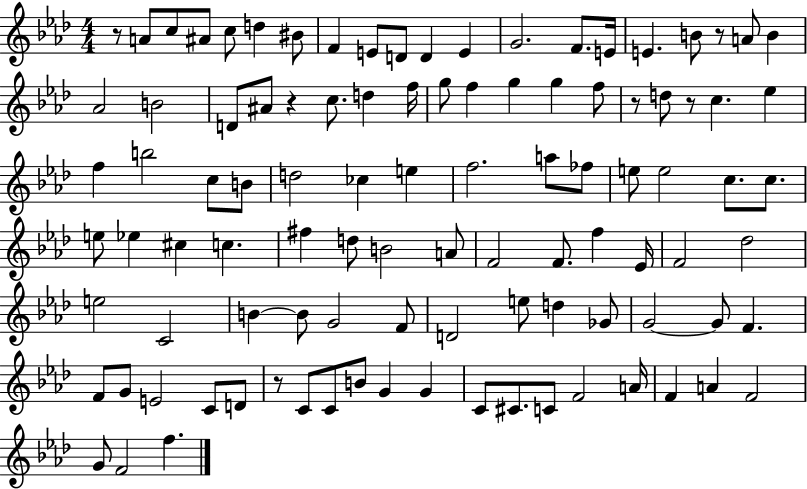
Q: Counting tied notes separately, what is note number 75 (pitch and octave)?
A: F4